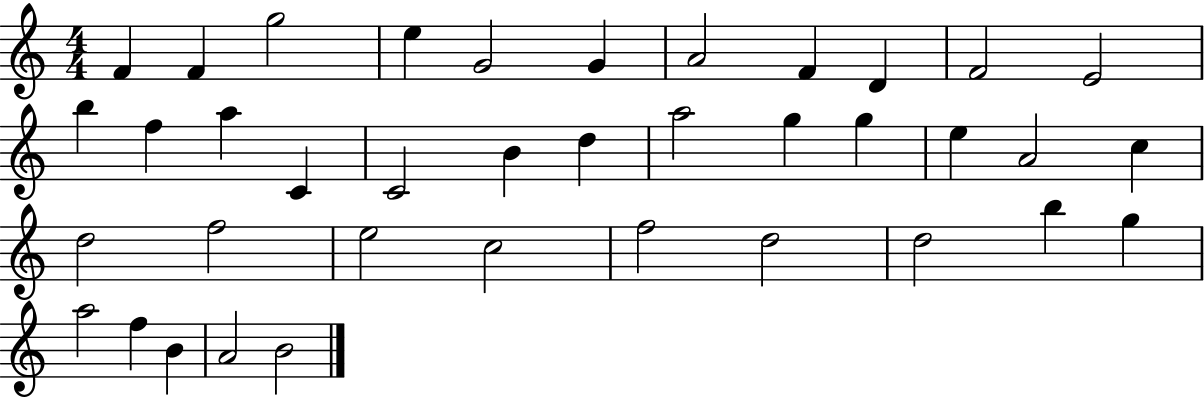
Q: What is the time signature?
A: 4/4